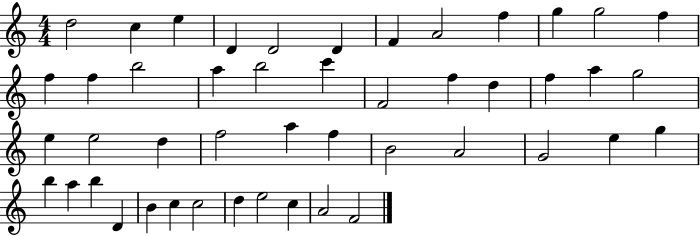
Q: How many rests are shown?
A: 0